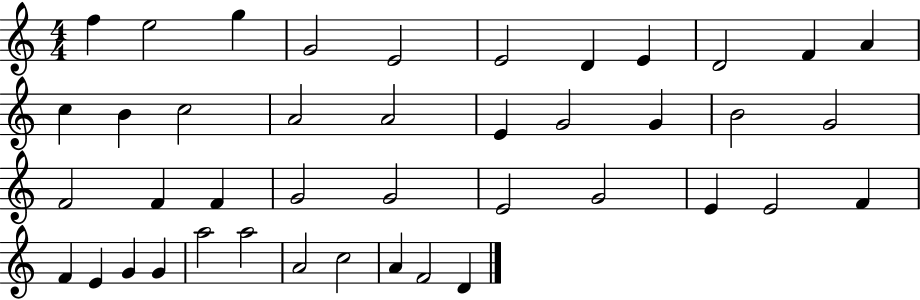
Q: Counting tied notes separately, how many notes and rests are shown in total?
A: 42